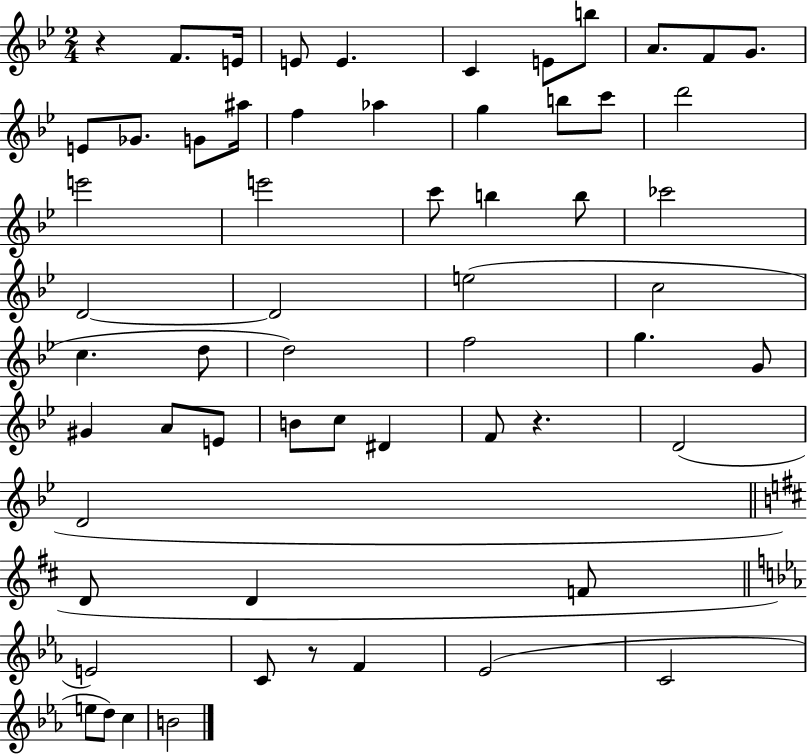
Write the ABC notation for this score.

X:1
T:
M:2/4
L:1/8
K:Bb
z2 F3/2 =E/2 | =E =E3 | C2 =E =b | A3/2 F G3/2 |
=E _G3/2 =G ^a/2 | f2 _a2 | g2 =b c' | d'4 |
=e'4 | =e'4 | c' =b2 =b | _c'4 |
D4- | D4 | (=e4 | c4 |
c3 d | d4) | f4 | g3 G |
^G2 A =E | =B c ^D2 | F z3 | (D4 |
D4 ||
K:D
D D2 =F ||
K:Eb
=E4) | C z F2 | (E4 | C4 |
=e d) c2 | =B4 |]